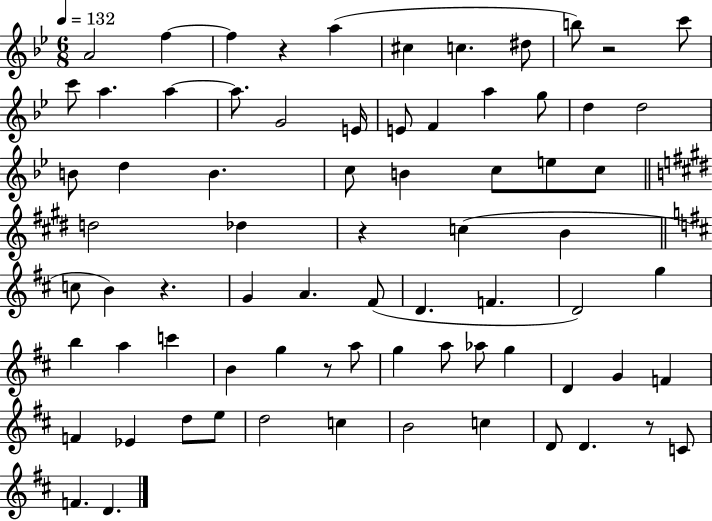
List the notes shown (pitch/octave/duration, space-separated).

A4/h F5/q F5/q R/q A5/q C#5/q C5/q. D#5/e B5/e R/h C6/e C6/e A5/q. A5/q A5/e. G4/h E4/s E4/e F4/q A5/q G5/e D5/q D5/h B4/e D5/q B4/q. C5/e B4/q C5/e E5/e C5/e D5/h Db5/q R/q C5/q B4/q C5/e B4/q R/q. G4/q A4/q. F#4/e D4/q. F4/q. D4/h G5/q B5/q A5/q C6/q B4/q G5/q R/e A5/e G5/q A5/e Ab5/e G5/q D4/q G4/q F4/q F4/q Eb4/q D5/e E5/e D5/h C5/q B4/h C5/q D4/e D4/q. R/e C4/e F4/q. D4/q.